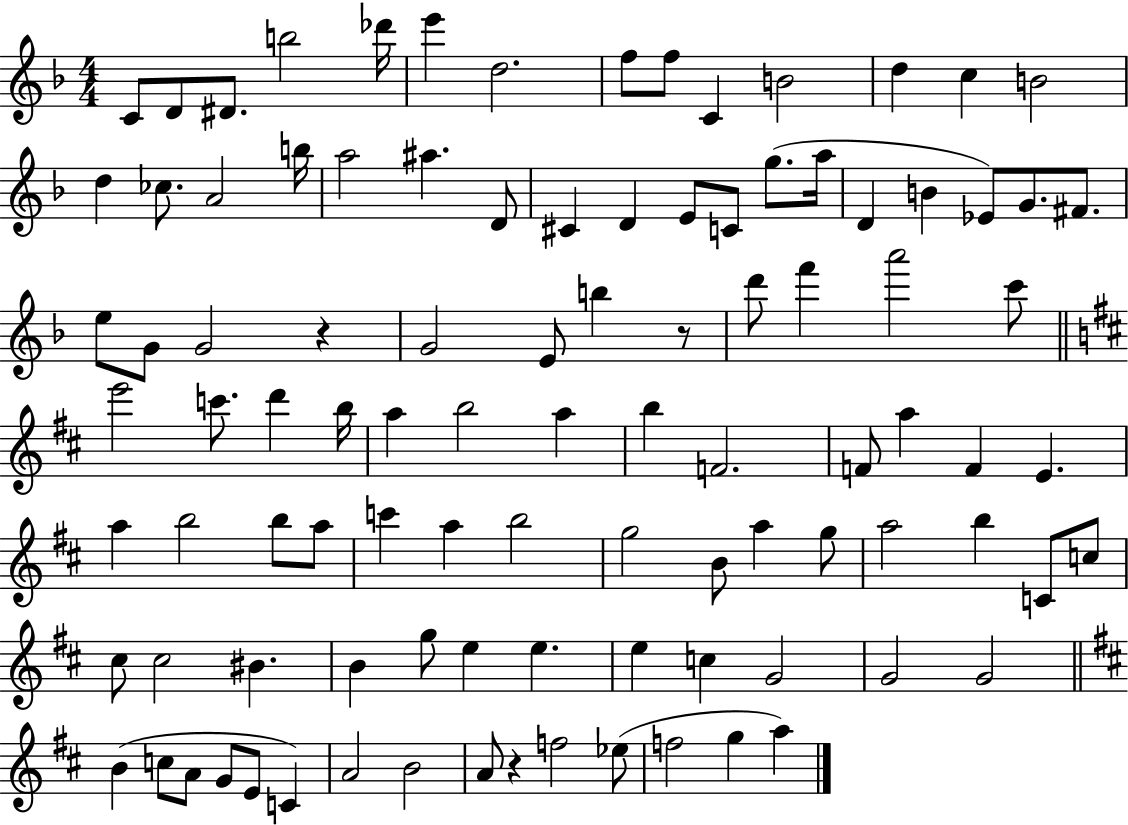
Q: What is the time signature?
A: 4/4